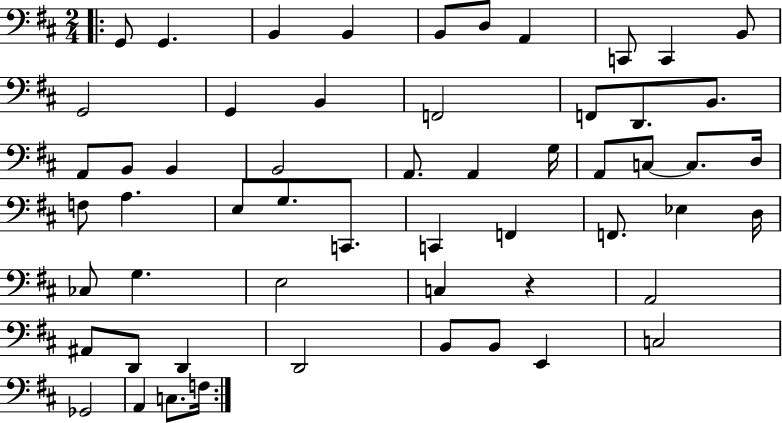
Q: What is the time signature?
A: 2/4